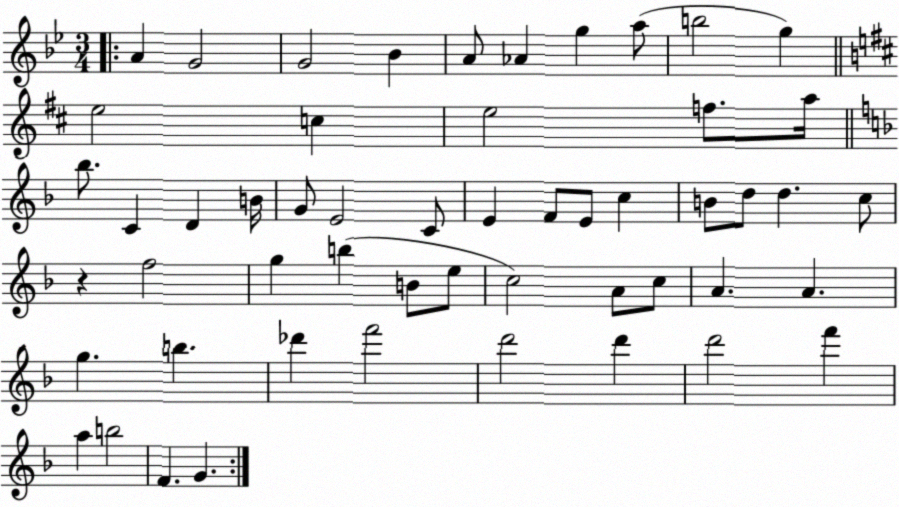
X:1
T:
M:3/4
L:1/8
K:Bb
|: A2 G4 | G4 B2 | A _A2 g2 (=a | =b4 g2) ||
K:Bm
e4 =c2 | e4 =f3/2 a/2 ||
K:F
b3/2 C2 D2 =B/2 | G E4 C | E2 F E c2 | =B d d3 c |
z2 f4 | g2 (=b2 =B e | c4) A c | A3 A3 |
g3 =b3 | _d'2 f'4 | d'4 d'2 | d'4 f'2 |
a2 =b4 | F3 G3 :|